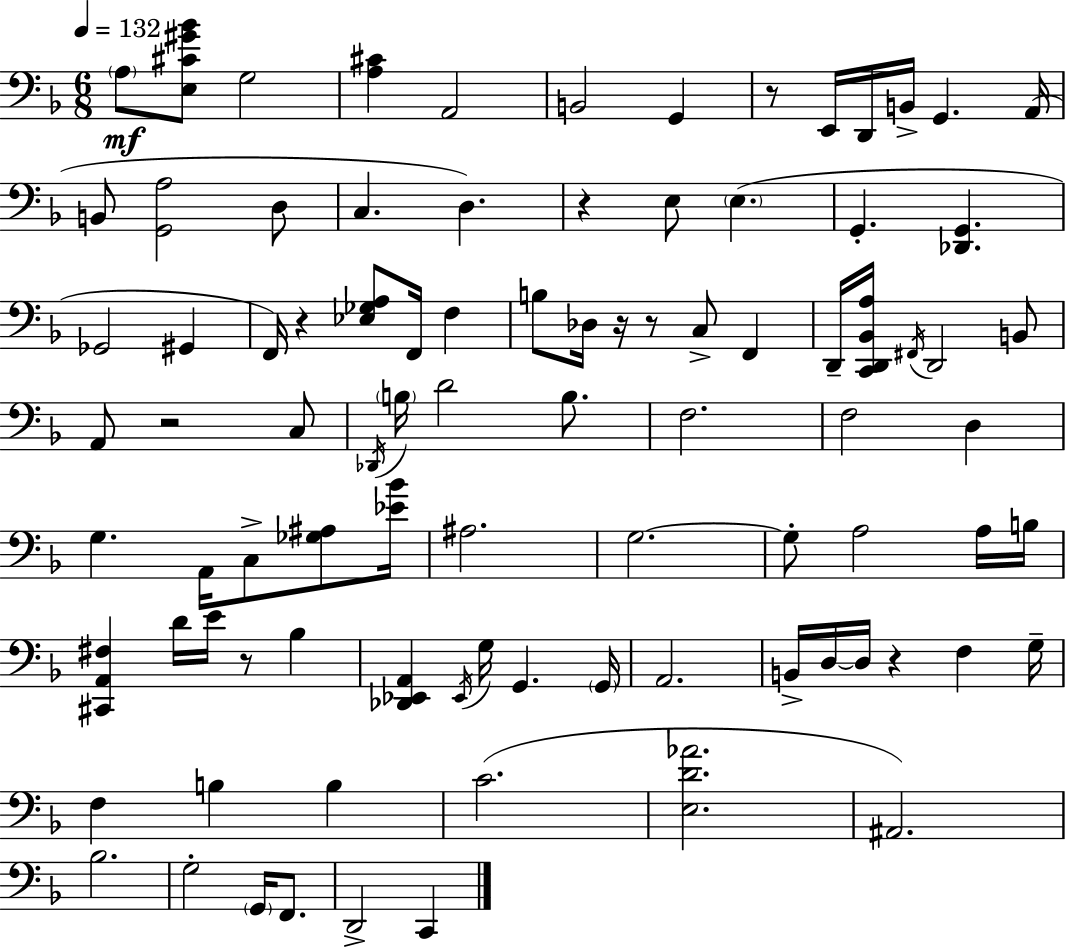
{
  \clef bass
  \numericTimeSignature
  \time 6/8
  \key f \major
  \tempo 4 = 132
  \parenthesize a8\mf <e cis' gis' bes'>8 g2 | <a cis'>4 a,2 | b,2 g,4 | r8 e,16 d,16 b,16-> g,4. a,16( | \break b,8 <g, a>2 d8 | c4. d4.) | r4 e8 \parenthesize e4.( | g,4.-. <des, g,>4. | \break ges,2 gis,4 | f,16) r4 <ees ges a>8 f,16 f4 | b8 des16 r16 r8 c8-> f,4 | d,16-- <c, d, bes, a>16 \acciaccatura { fis,16 } d,2 b,8 | \break a,8 r2 c8 | \acciaccatura { des,16 } \parenthesize b16 d'2 b8. | f2. | f2 d4 | \break g4. a,16 c8-> <ges ais>8 <ees' bes'>16 | ais2. | g2.~ | g8-. a2 a16 b16 | \break <cis, a, fis>4 d'16 e'16 r8 bes4 | <des, ees, a,>4 \acciaccatura { ees,16 } g16 g,4. \parenthesize g,16 | a,2. | b,16-> d16~ d16 r4 f4 g16-- | \break f4 b4 b4 | c'2.( | <e d' aes'>2. | ais,2.) | \break bes2. | g2-. \parenthesize g,16 f,8. | d,2-> c,4 | \bar "|."
}